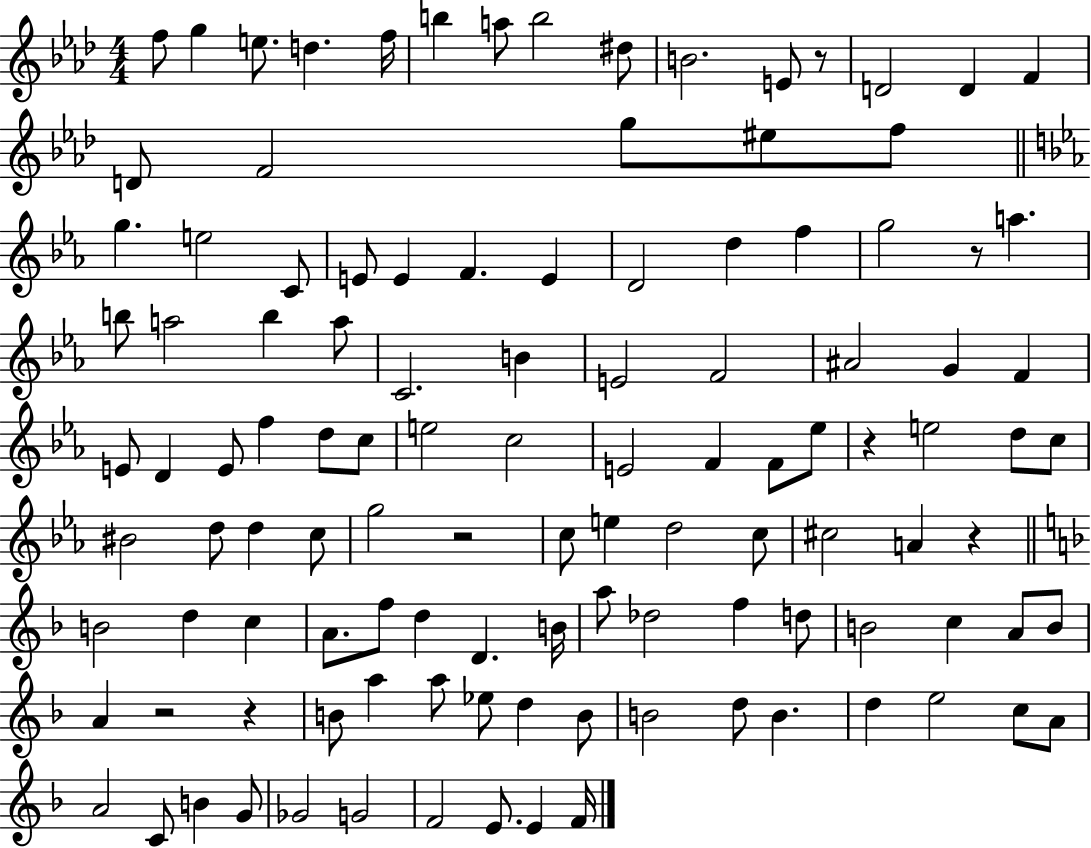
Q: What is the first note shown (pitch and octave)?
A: F5